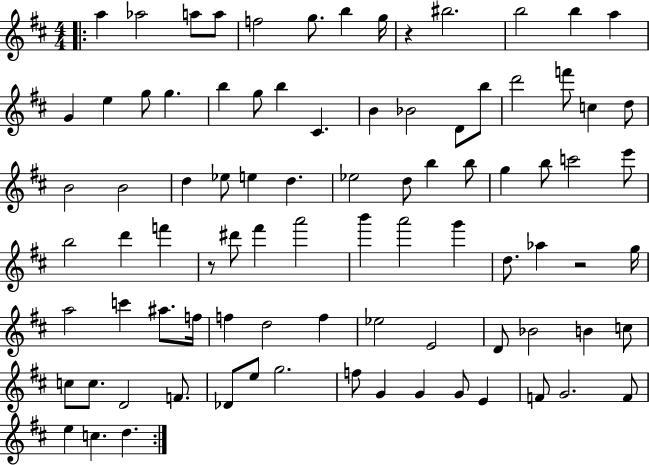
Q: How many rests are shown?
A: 3